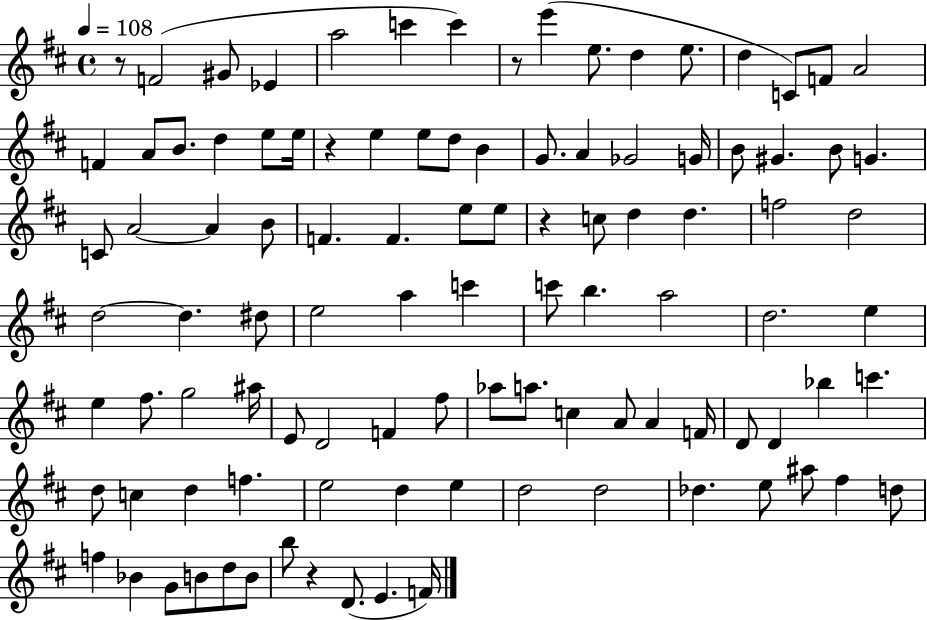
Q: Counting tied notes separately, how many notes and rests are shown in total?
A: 103